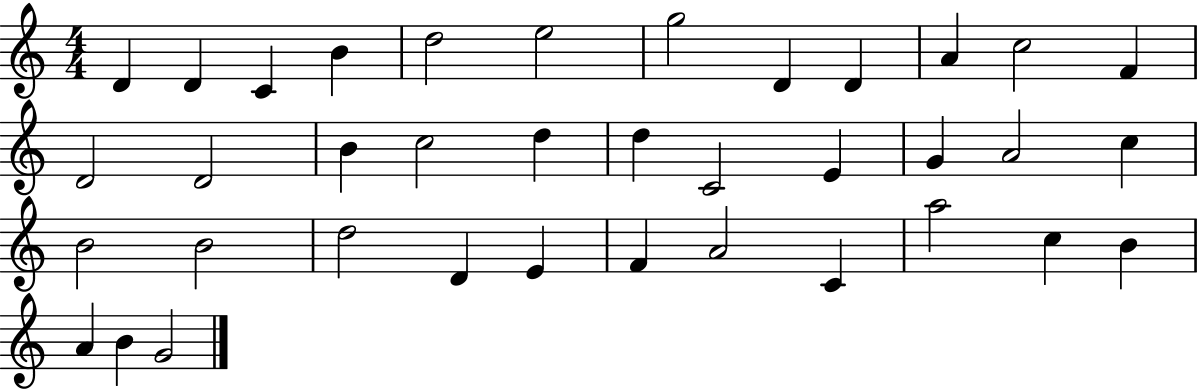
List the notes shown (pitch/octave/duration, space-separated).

D4/q D4/q C4/q B4/q D5/h E5/h G5/h D4/q D4/q A4/q C5/h F4/q D4/h D4/h B4/q C5/h D5/q D5/q C4/h E4/q G4/q A4/h C5/q B4/h B4/h D5/h D4/q E4/q F4/q A4/h C4/q A5/h C5/q B4/q A4/q B4/q G4/h